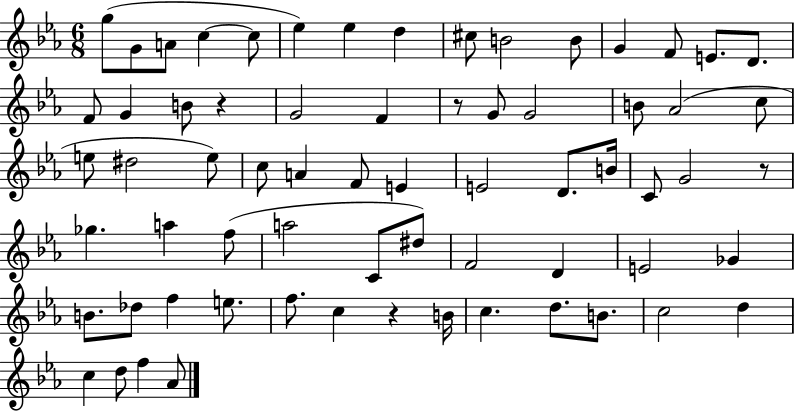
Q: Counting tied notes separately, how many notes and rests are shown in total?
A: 67